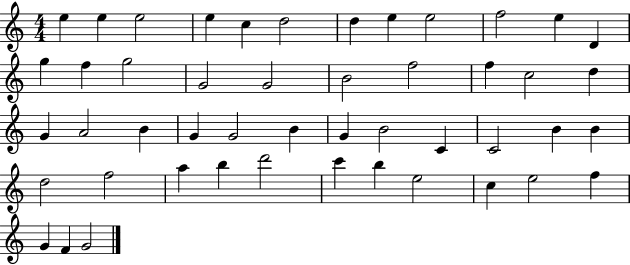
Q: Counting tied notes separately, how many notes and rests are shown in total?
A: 48